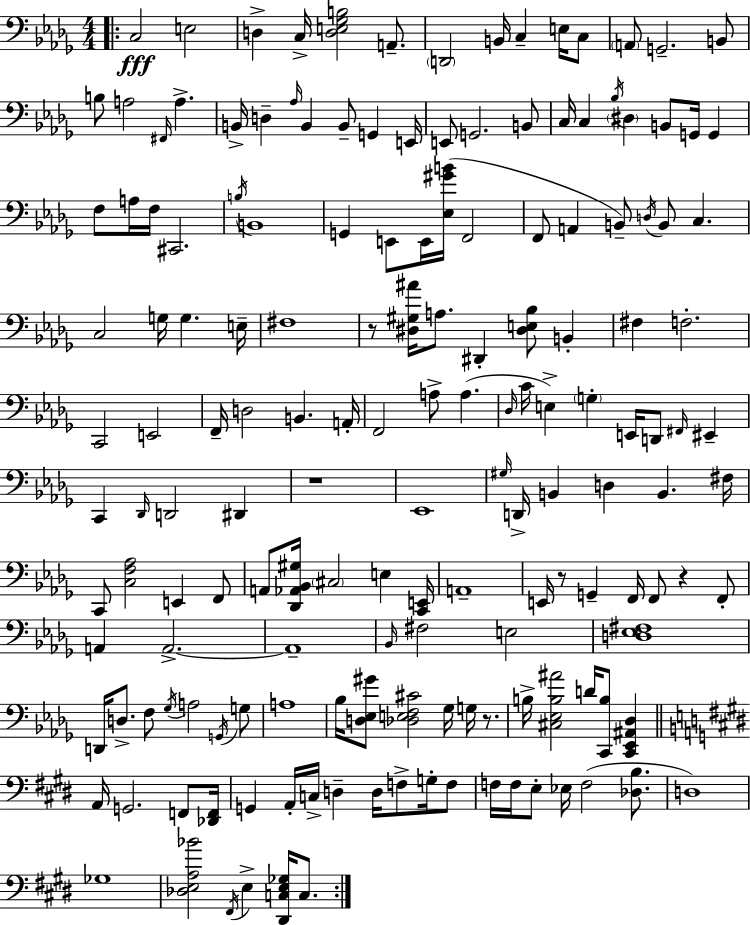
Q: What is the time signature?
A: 4/4